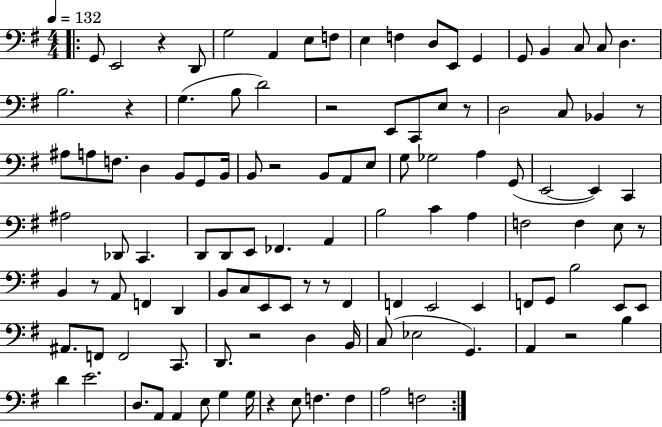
{
  \clef bass
  \numericTimeSignature
  \time 4/4
  \key g \major
  \tempo 4 = 132
  \repeat volta 2 { \bar ".|:" g,8 e,2 r4 d,8 | g2 a,4 e8 f8 | e4 f4 d8 e,8 g,4 | g,8 b,4 c8 c8 d4. | \break b2. r4 | g4.( b8 d'2) | r2 e,8 c,8 e8 r8 | d2 c8 bes,4 r8 | \break ais8 a8 f8. d4 b,8 g,8 b,16 | b,8 r2 b,8 a,8 e8 | g8 ges2 a4 g,8( | e,2~ e,4) c,4 | \break ais2 des,8 c,4. | d,8 d,8 e,8 fes,4. a,4 | b2 c'4 a4 | f2 f4 e8 r8 | \break b,4 r8 a,8 f,4 d,4 | b,8 c8 e,8 e,8 r8 r8 fis,4 | f,4 e,2 e,4 | f,8 g,8 b2 e,8 e,8 | \break ais,8. f,8 f,2 c,8. | d,8. r2 d4 b,16 | c8( ees2 g,4.) | a,4 r2 b4 | \break d'4 e'2. | d8. a,8 a,4 e8 g4 g16 | r4 e8 f4. f4 | a2 f2 | \break }
}